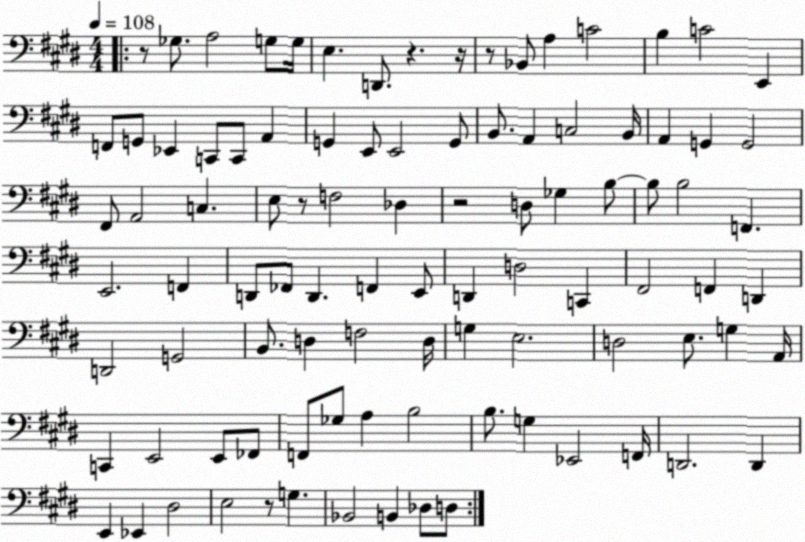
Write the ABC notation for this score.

X:1
T:
M:4/4
L:1/8
Q:1/4=108
K:E clef=bass
|: z _G,3/2 A,4 =G, =G,/2 | E,3 =D,,3/2 z3 z/2 | z _B,, A,2 =C4 | B,2 =C4 E,,2 |
=F,, =G,, _E,,2 =C,, =C,, A,,2 | =G,,2 E,, E,,4 =G,, | B,,3/2 A,,2 =C,4 B,,/2 | A,,2 =G,,2 =G,,4 |
F,, A,,4 =C,3 | E, z =F,4 _D,2 | z4 =D, _G,2 B,- | B, B,4 =F,,3 |
E,,6 =F,,2 | =D,, _F,, =D,,3 =F,,2 E,, | =D,,2 =D,4 =C,,2 | F,,4 =F,,2 =D,,2 |
=D,,4 =G,,4 | B,,3/2 =D,2 =F,4 =D,/2 | =G,2 E,6 | =D,4 E,3/2 =G,2 A,,/2 |
=C,,2 E,,4 E,, _F,, | =F,, _G, A,2 B,4 | B,3/2 =G,2 _E,,4 =F,,/2 | =D,,6 =D,,2 |
E,,2 _E,,2 D,4 | E,4 z =G,3 | _B,,4 =B,,2 _D, =D, :|